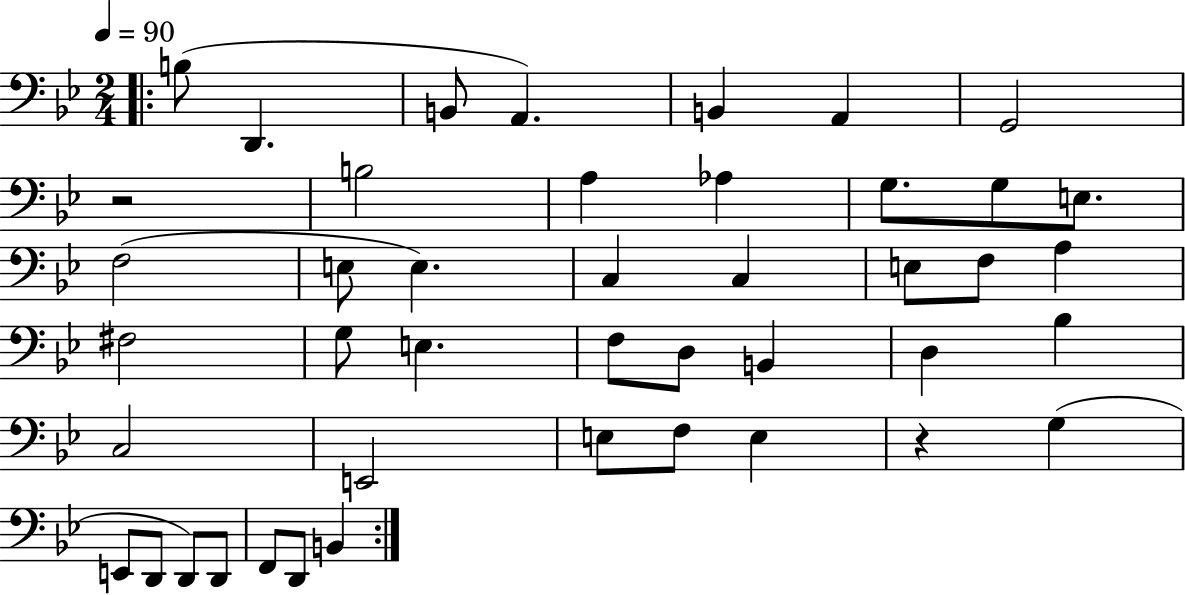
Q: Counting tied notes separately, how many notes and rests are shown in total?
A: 44